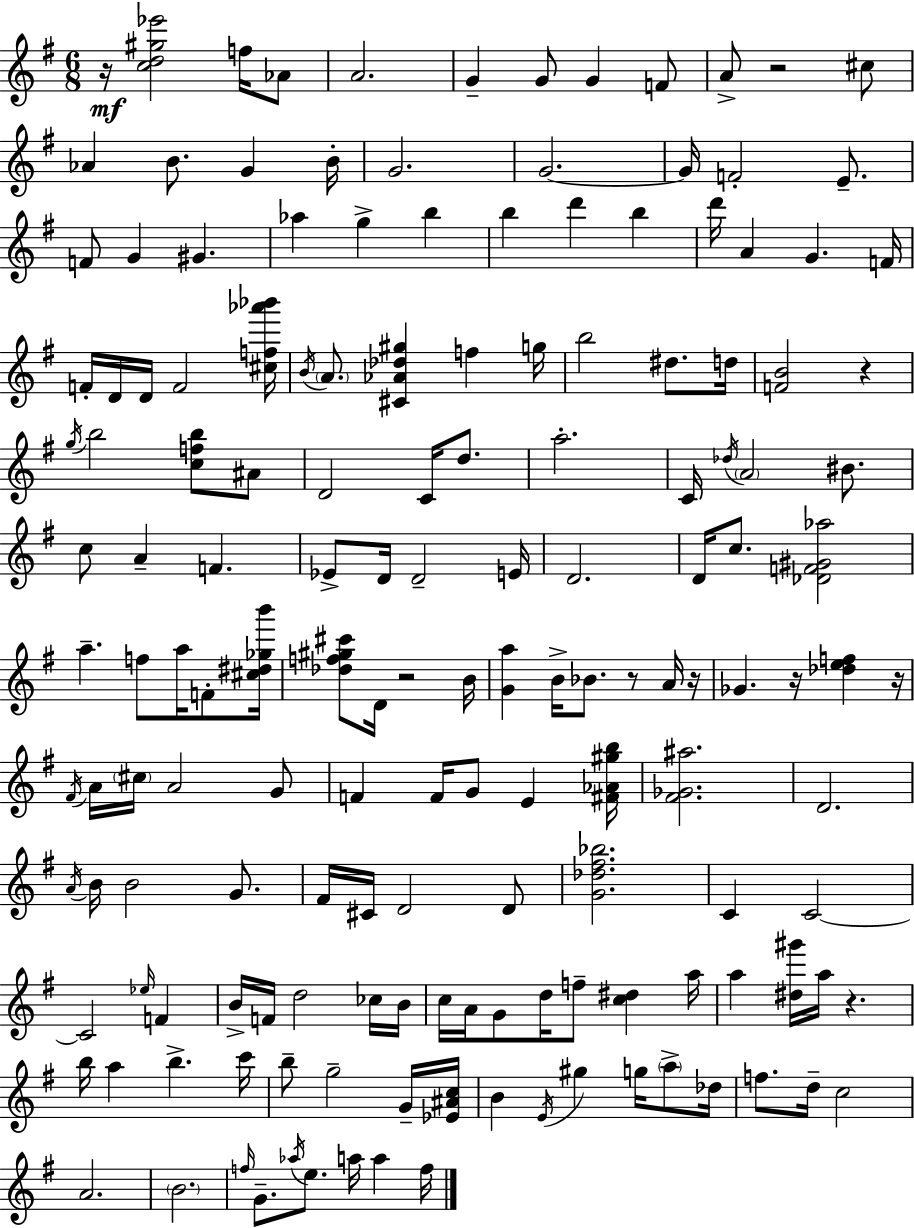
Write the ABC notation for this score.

X:1
T:
M:6/8
L:1/8
K:Em
!mf!z/2 [cd^g_e']4 =f/2 _A | A6 | !tenuto!G2 G G2 =F | !accent!A z4 ^c |
_A2 B3/2 G2 .B/2 | G6 | G6- | G/2 .=F4 !tenuto!E3/2 |
=F G2 ^G3 | _a2 !accent!g2 b2 | b2 d'2 b2 | d'/2 A2 G3 =F/2 |
.=F/2 D/2 D/2 =F4 [^c=f_a'_b']/2 | {/B/2} A3/2 [^C_A_d^g]2 =f2 =g/2 | b4 ^d3/2 =d/2 | [=FB]4 z2 |
{/g/2} b4 [c=fb] ^A | D4 C/2 d3/2 | .a6 | C/2 {/_d/2} A4 ^B3/2 |
c !tenuto!A2 =F3 | !accent!_E D/2 !tenuto!D4 =E/2 | D6 | D/2 c3/2 [_D=F^G_a]4 |
!tenuto!a3 =f a/2 .=F [^c^d_gb']/2 | [_d=f^g^c'] =D/2 z4 B/2 | [Ga]2 !accent!B/2 _B3/2 z A/2 z/2 | _G3 z/2 [_de=f]2 z/2 |
{/F/2} A/2 ^c/2 A4 G | =F2 =F/2 G E2 [^F_A^gb]/2 | [F_G^a]6 | D6 |
{/A/2} B/2 B4 G3/2 | F/2 ^C/2 D4 D | [G_df_b]6 | C2 C4- |
C4 {_e/2} =F2 | !accent!B/2 =F/2 d4 _c/2 B/2 | c/2 A/2 G d/2 !tenuto!=f [c^d]2 a/2 | a2 [^d^g']/2 a/2 z3 |
b/2 a2 !accent!b3 c'/2 | !tenuto!b !tenuto!g4 !tenuto!G/2 [_E^Ac]/2 | B2 {/E/2} ^g2 =g/2 !accent!a _d/2 | =f3/2 !tenuto!d/2 c4 |
A6 | B6 | {=f/2} !tenuto!G3/2 {/_a/2} e3/2 =a/2 =a2 =f/2 |]